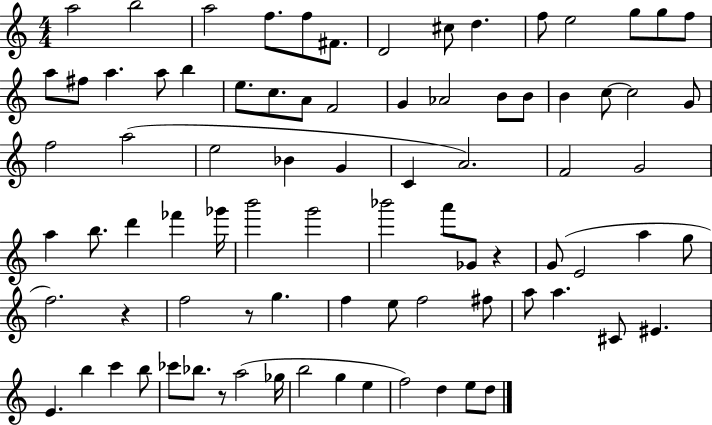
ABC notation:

X:1
T:
M:4/4
L:1/8
K:C
a4 b4 | a4 f3/2 f ^F3/2 | D4 ^c d3 | f e4 g g f |
a ^f a3 a b2 | e3/2 c3/2 A F4 | G2 _A4 B B | B2 c- c4 G |
f4 (a4 | e4 _B2 G2 | C2 A6) | F4 G4 |
a2 b3/2 d'2 _f'2 _g'/2 | b'4 g'4 | _b'4 a' _G z2 | (G E4 a2 g |
f6) z2 | f4 z g3 | f2 e f4 ^f | a a3 ^C ^E3 |
E3 b2 c'2 b | _c' _b3/2 z (a4 _g/2 | b4 g2 e2 | f4) d2 e d |]